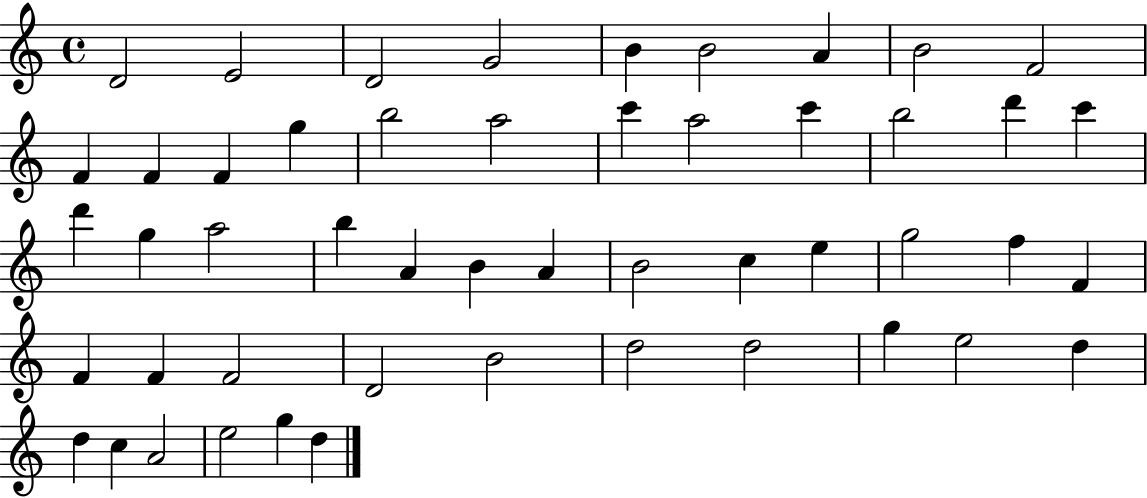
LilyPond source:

{
  \clef treble
  \time 4/4
  \defaultTimeSignature
  \key c \major
  d'2 e'2 | d'2 g'2 | b'4 b'2 a'4 | b'2 f'2 | \break f'4 f'4 f'4 g''4 | b''2 a''2 | c'''4 a''2 c'''4 | b''2 d'''4 c'''4 | \break d'''4 g''4 a''2 | b''4 a'4 b'4 a'4 | b'2 c''4 e''4 | g''2 f''4 f'4 | \break f'4 f'4 f'2 | d'2 b'2 | d''2 d''2 | g''4 e''2 d''4 | \break d''4 c''4 a'2 | e''2 g''4 d''4 | \bar "|."
}